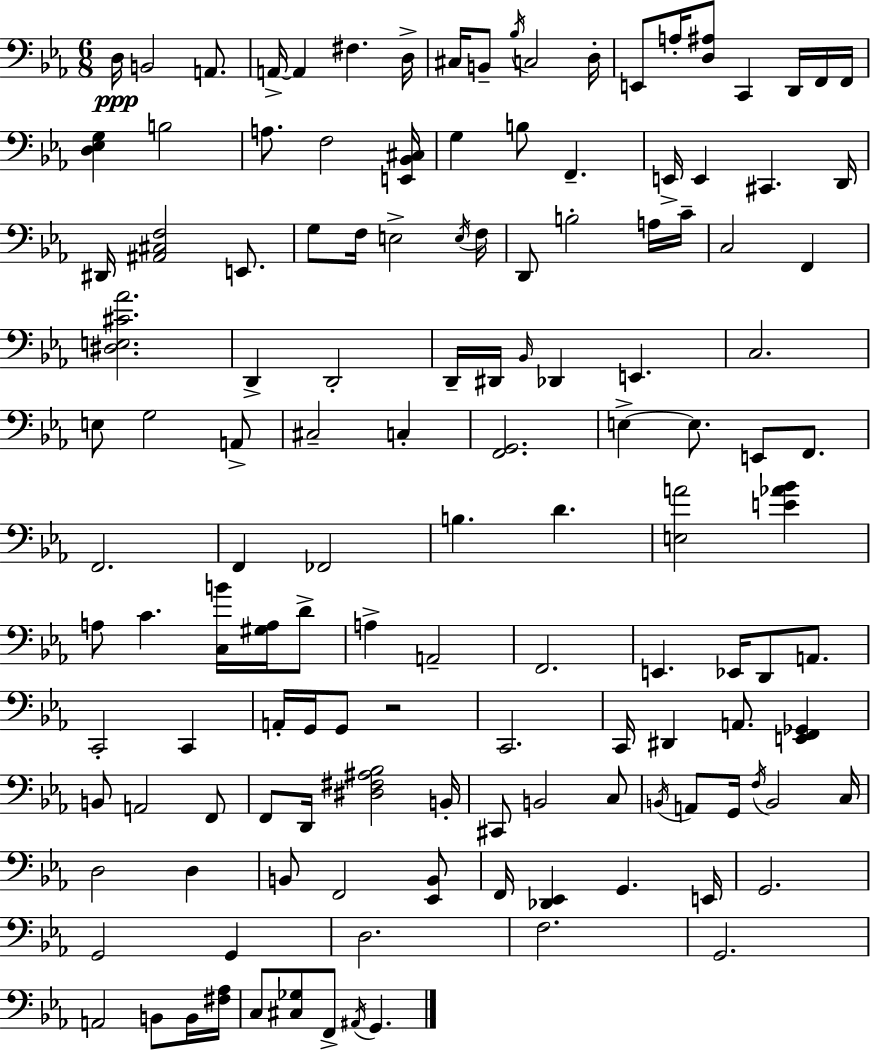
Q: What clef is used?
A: bass